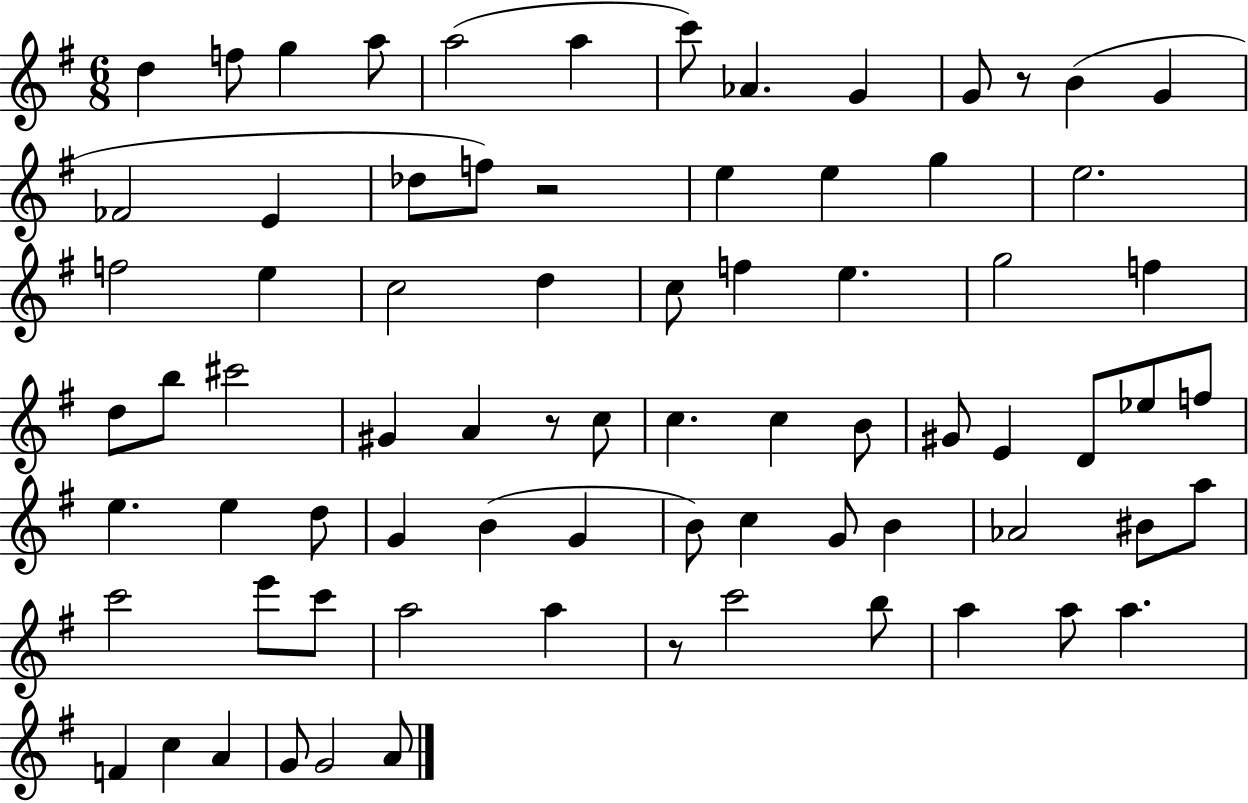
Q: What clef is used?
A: treble